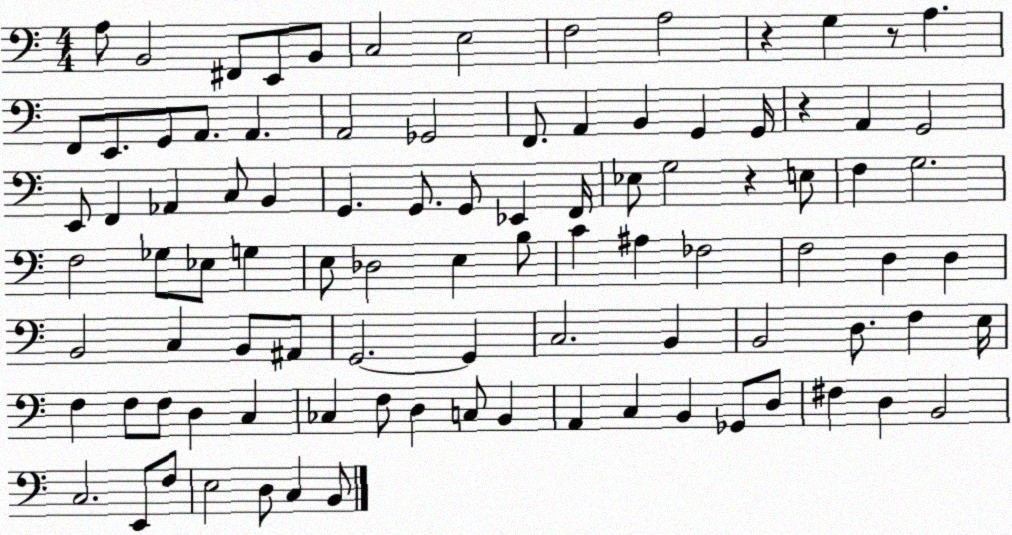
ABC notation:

X:1
T:
M:4/4
L:1/8
K:C clef=bass
A, B,,4 ^F,, E,, B,, | C,4 E,4 | F,4 A,4 | z2 G,2 z A,3 |
F,, E,,3/2 G,, A,,3/2 A,,3 | A,,4 _G,,4 | F,,3/2 A,,2 B,,2 G,,2 G,,/2 | z2 A,,2 G,,4 |
E,, F,,2 _A,,2 C, B,,2 | G,,3 G,,3/2 G,, _E,,2 F,,/2 | _E, G,4 z2 =E, | F,2 G,6 |
F,4 _G, _E, =G,2 | E, _D,4 E,2 B, | C2 ^A,2 _F,4 | F,4 D,2 D,2 |
B,,4 C,2 B,, ^A,, | G,,6- G,,2 | C,6 B,,2 | B,,4 D,3/2 F,2 E,/2 |
F,2 F, F, D,2 C,2 | _C,2 F, D,2 =C, B,,2 | A,,2 C,2 B,,2 _G,, D, | ^F,2 D,2 B,,4 |
C,6 E,, F, | E,4 D, C,2 B,, |]